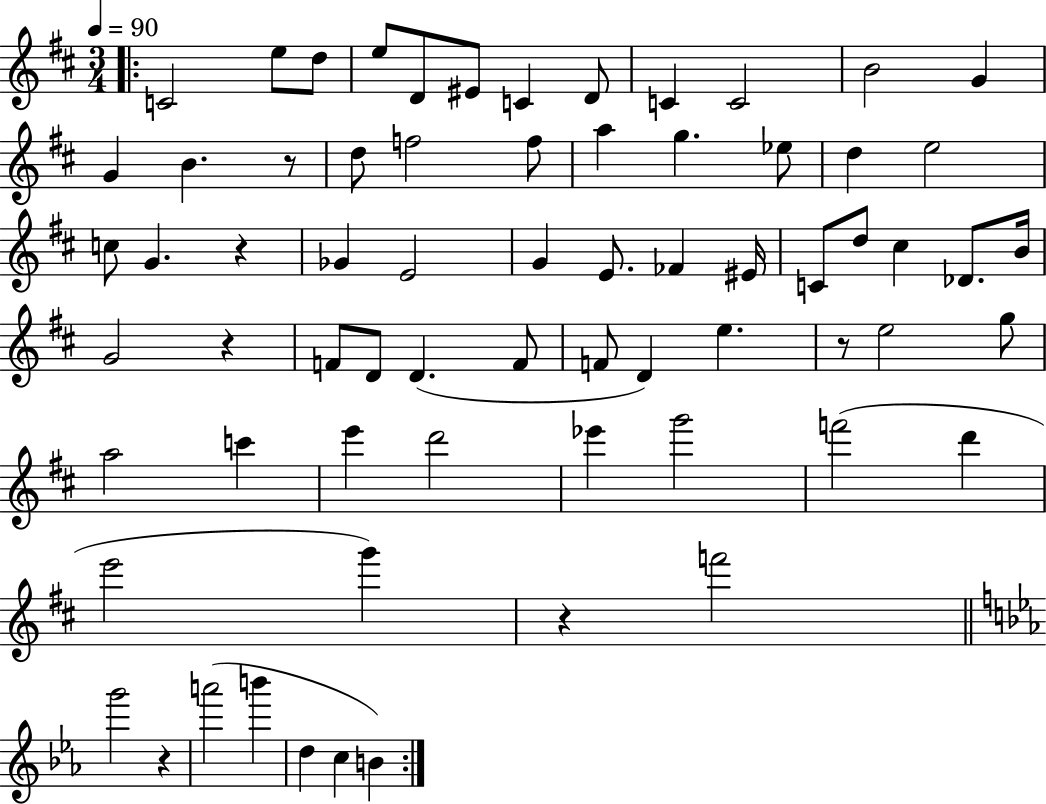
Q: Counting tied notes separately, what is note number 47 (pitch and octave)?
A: C6